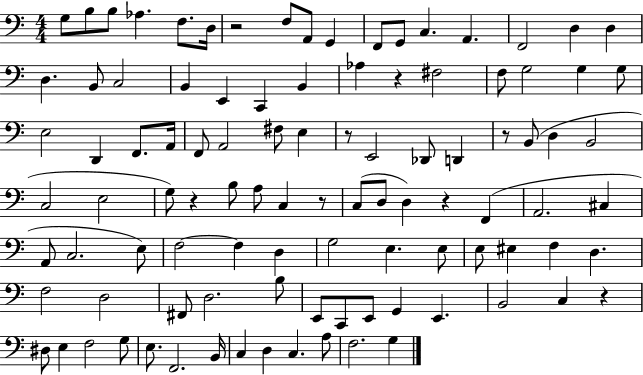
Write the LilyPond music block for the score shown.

{
  \clef bass
  \numericTimeSignature
  \time 4/4
  \key c \major
  g8 b8 b8 aes4. f8. d16 | r2 f8 a,8 g,4 | f,8 g,8 c4. a,4. | f,2 d4 d4 | \break d4. b,8 c2 | b,4 e,4 c,4 b,4 | aes4 r4 fis2 | f8 g2 g4 g8 | \break e2 d,4 f,8. a,16 | f,8 a,2 fis8 e4 | r8 e,2 des,8 d,4 | r8 b,8( d4 b,2 | \break c2 e2 | g8) r4 b8 a8 c4 r8 | c8( d8 d4) r4 f,4( | a,2. cis4 | \break a,8 c2. e8) | f2~ f4 d4 | g2 e4. e8 | e8 eis4 f4 d4. | \break f2 d2 | fis,8 d2. b8 | e,8 c,8 e,8 g,4 e,4. | b,2 c4 r4 | \break dis8 e4 f2 g8 | e8. f,2. b,16 | c4 d4 c4. a8 | f2. g4 | \break \bar "|."
}